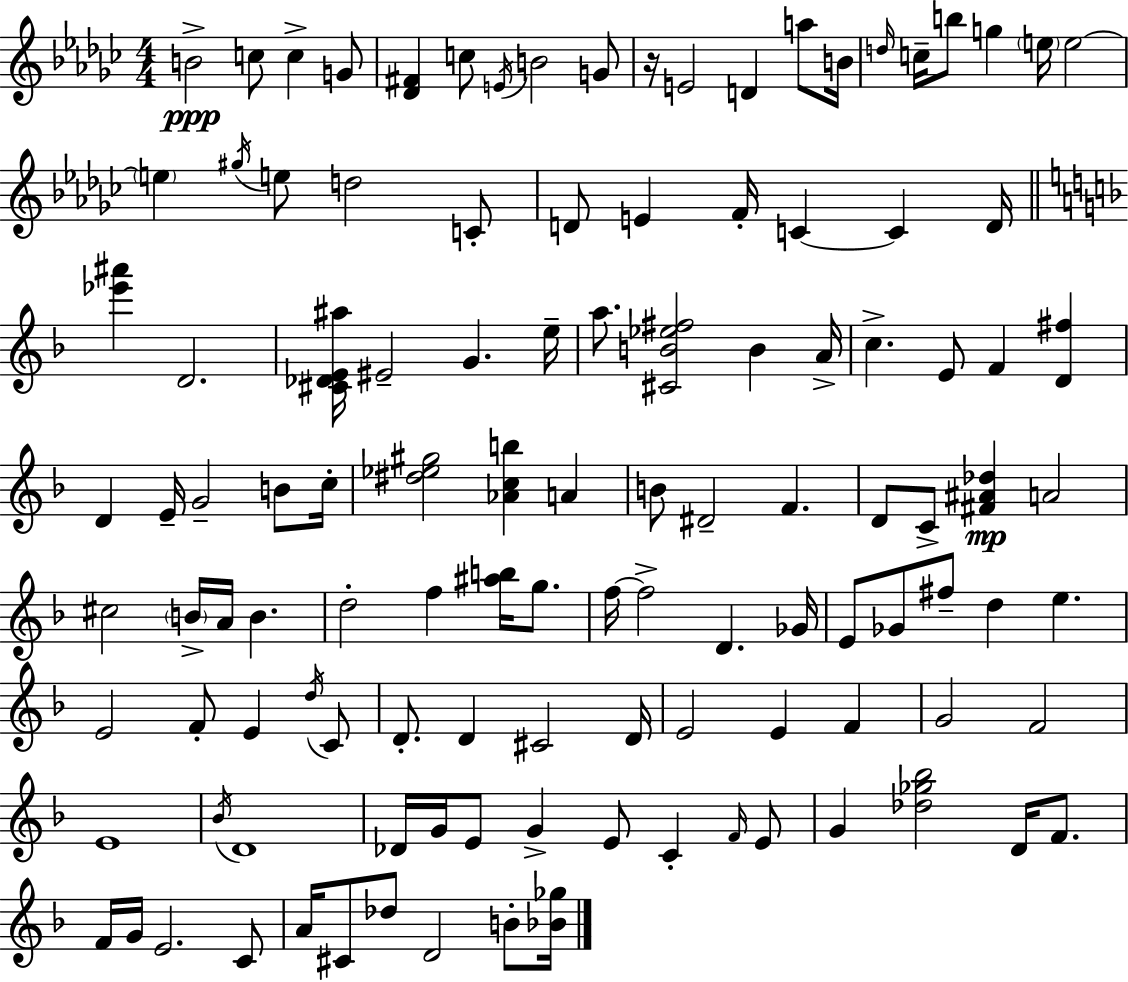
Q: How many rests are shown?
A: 1